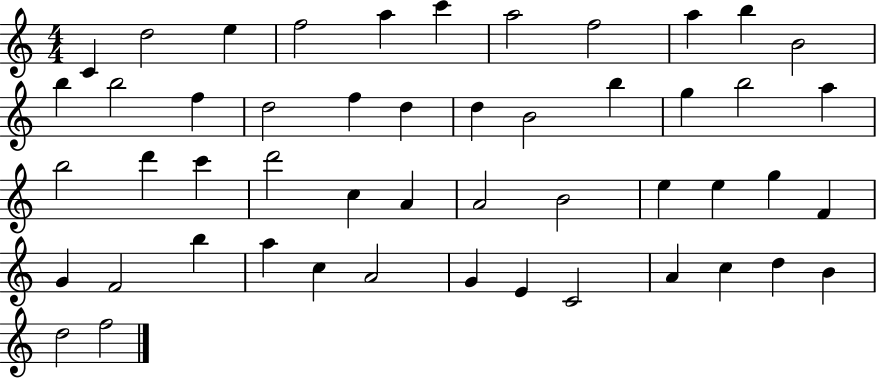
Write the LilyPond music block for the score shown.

{
  \clef treble
  \numericTimeSignature
  \time 4/4
  \key c \major
  c'4 d''2 e''4 | f''2 a''4 c'''4 | a''2 f''2 | a''4 b''4 b'2 | \break b''4 b''2 f''4 | d''2 f''4 d''4 | d''4 b'2 b''4 | g''4 b''2 a''4 | \break b''2 d'''4 c'''4 | d'''2 c''4 a'4 | a'2 b'2 | e''4 e''4 g''4 f'4 | \break g'4 f'2 b''4 | a''4 c''4 a'2 | g'4 e'4 c'2 | a'4 c''4 d''4 b'4 | \break d''2 f''2 | \bar "|."
}